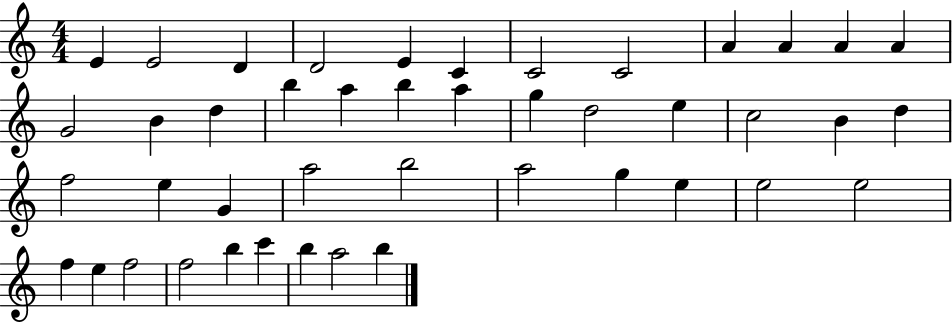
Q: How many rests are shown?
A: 0